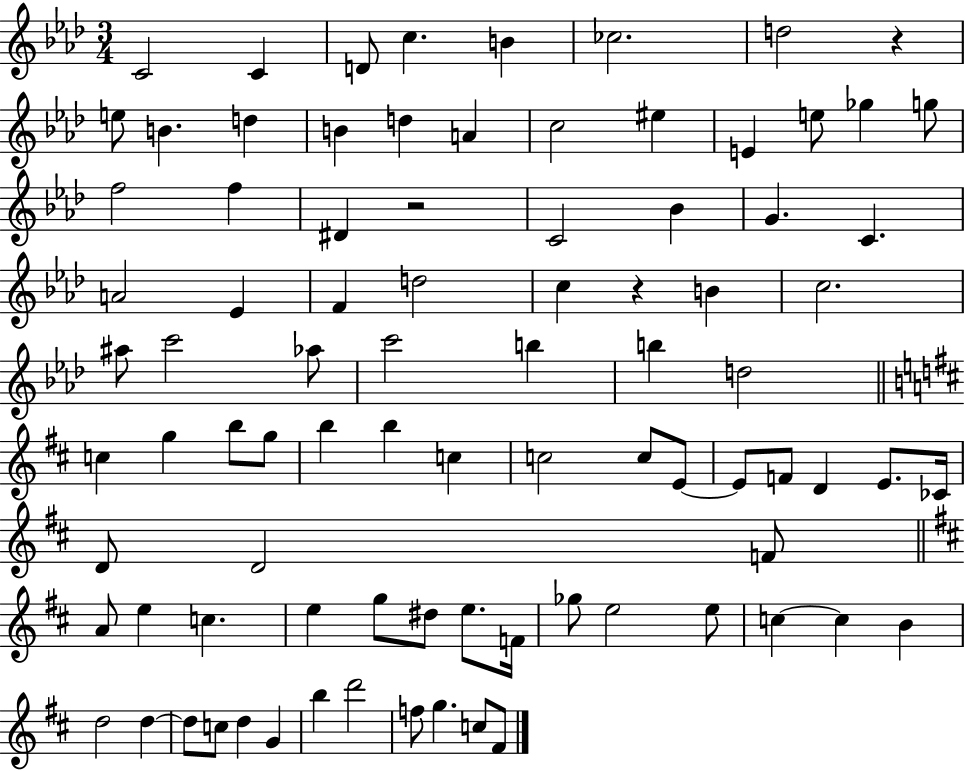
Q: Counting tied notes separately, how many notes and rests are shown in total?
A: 87